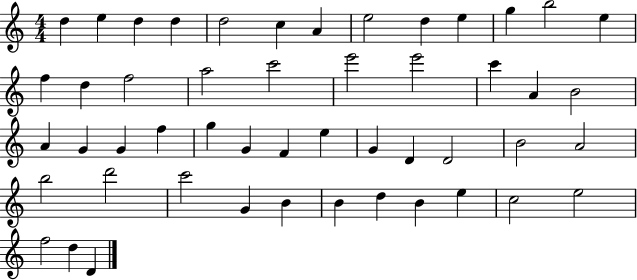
X:1
T:
M:4/4
L:1/8
K:C
d2 e2 d2 d2 | d4 c2 A2 | e4 d2 e2 | g2 b4 e2 |
f2 d2 f4 | a4 c'4 | e'4 e'4 | c'2 A2 B4 |
A2 G2 G2 f2 | g2 G2 F2 e2 | G2 D2 D4 | B4 A4 |
b4 d'4 | c'4 G2 B2 | B2 d2 B2 e2 | c4 e4 |
f4 d2 D2 |]